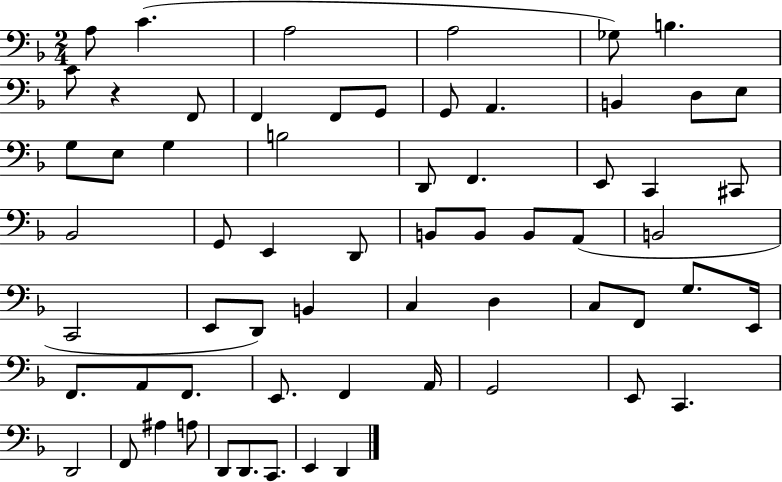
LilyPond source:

{
  \clef bass
  \numericTimeSignature
  \time 2/4
  \key f \major
  a8 c'4.( | a2 | a2 | ges8) b4. | \break c'8 r4 f,8 | f,4 f,8 g,8 | g,8 a,4. | b,4 d8 e8 | \break g8 e8 g4 | b2 | d,8 f,4. | e,8 c,4 cis,8 | \break bes,2 | g,8 e,4 d,8 | b,8 b,8 b,8 a,8( | b,2 | \break c,2 | e,8 d,8) b,4 | c4 d4 | c8 f,8 g8. e,16 | \break f,8. a,8 f,8. | e,8. f,4 a,16 | g,2 | e,8 c,4. | \break d,2 | f,8 ais4 a8 | d,8 d,8. c,8. | e,4 d,4 | \break \bar "|."
}